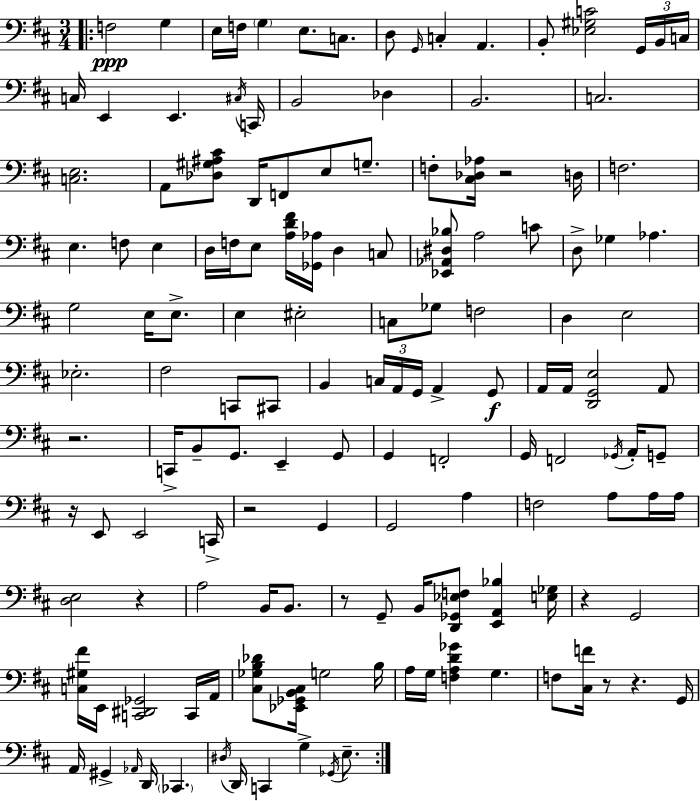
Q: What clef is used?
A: bass